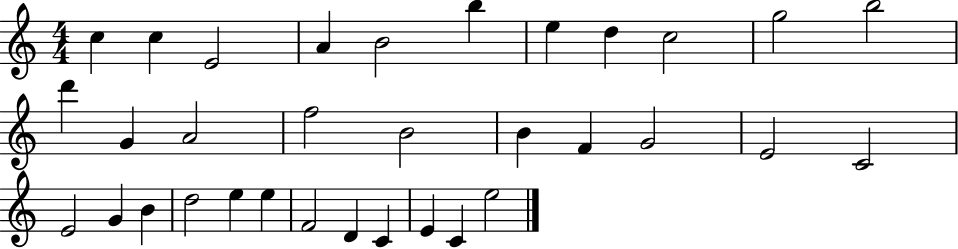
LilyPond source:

{
  \clef treble
  \numericTimeSignature
  \time 4/4
  \key c \major
  c''4 c''4 e'2 | a'4 b'2 b''4 | e''4 d''4 c''2 | g''2 b''2 | \break d'''4 g'4 a'2 | f''2 b'2 | b'4 f'4 g'2 | e'2 c'2 | \break e'2 g'4 b'4 | d''2 e''4 e''4 | f'2 d'4 c'4 | e'4 c'4 e''2 | \break \bar "|."
}